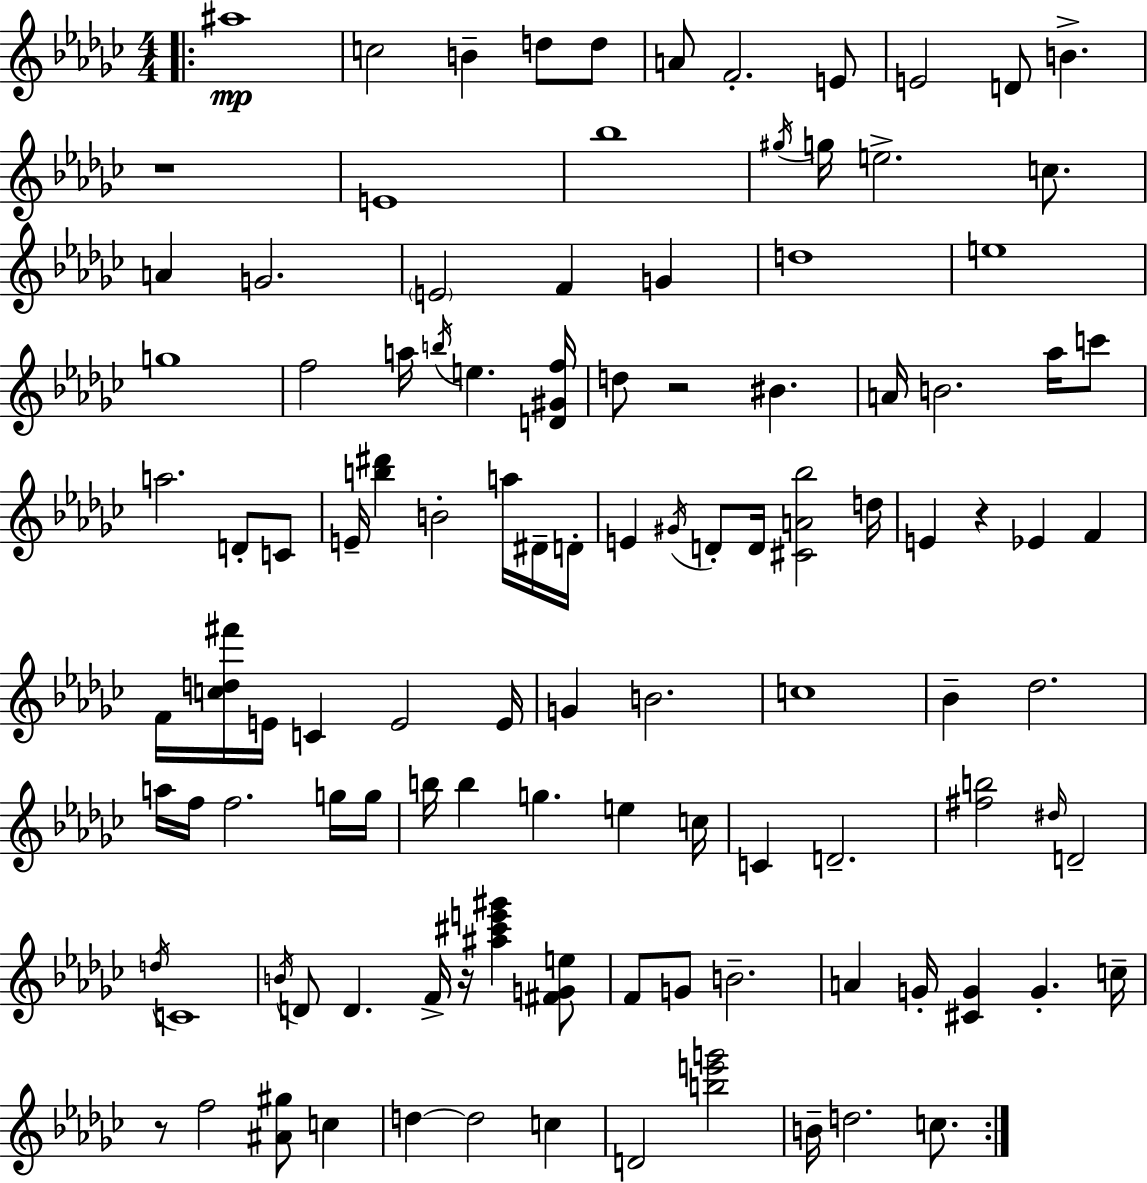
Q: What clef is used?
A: treble